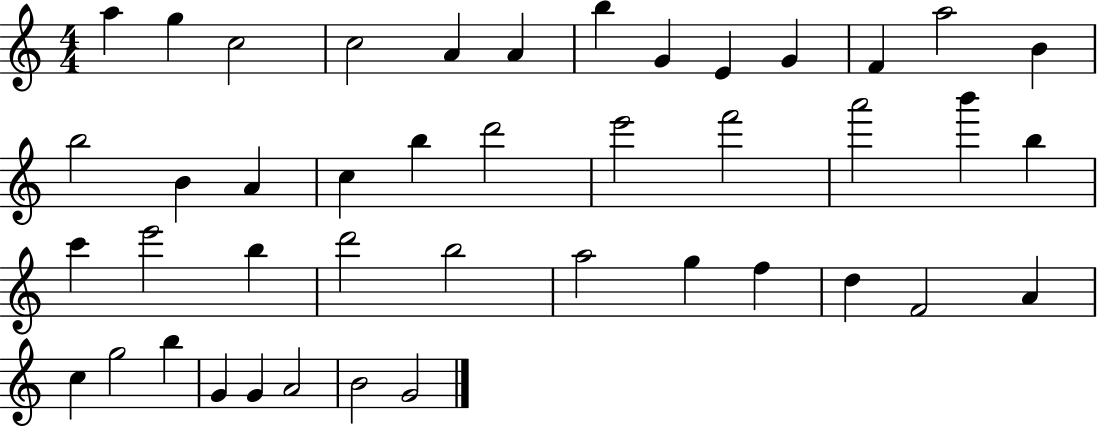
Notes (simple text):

A5/q G5/q C5/h C5/h A4/q A4/q B5/q G4/q E4/q G4/q F4/q A5/h B4/q B5/h B4/q A4/q C5/q B5/q D6/h E6/h F6/h A6/h B6/q B5/q C6/q E6/h B5/q D6/h B5/h A5/h G5/q F5/q D5/q F4/h A4/q C5/q G5/h B5/q G4/q G4/q A4/h B4/h G4/h